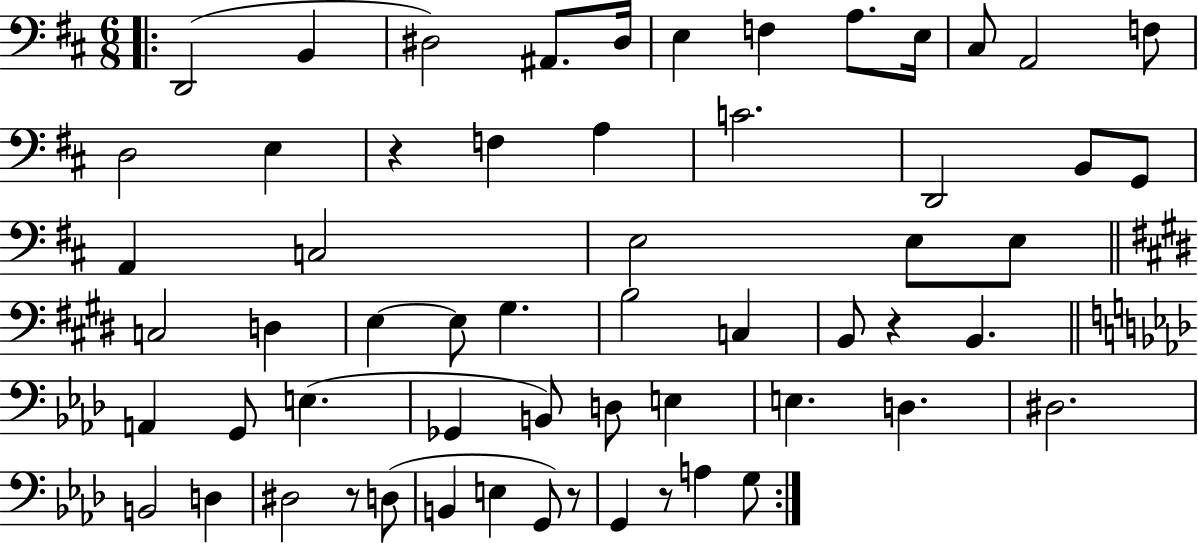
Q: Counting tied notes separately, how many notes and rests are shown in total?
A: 59